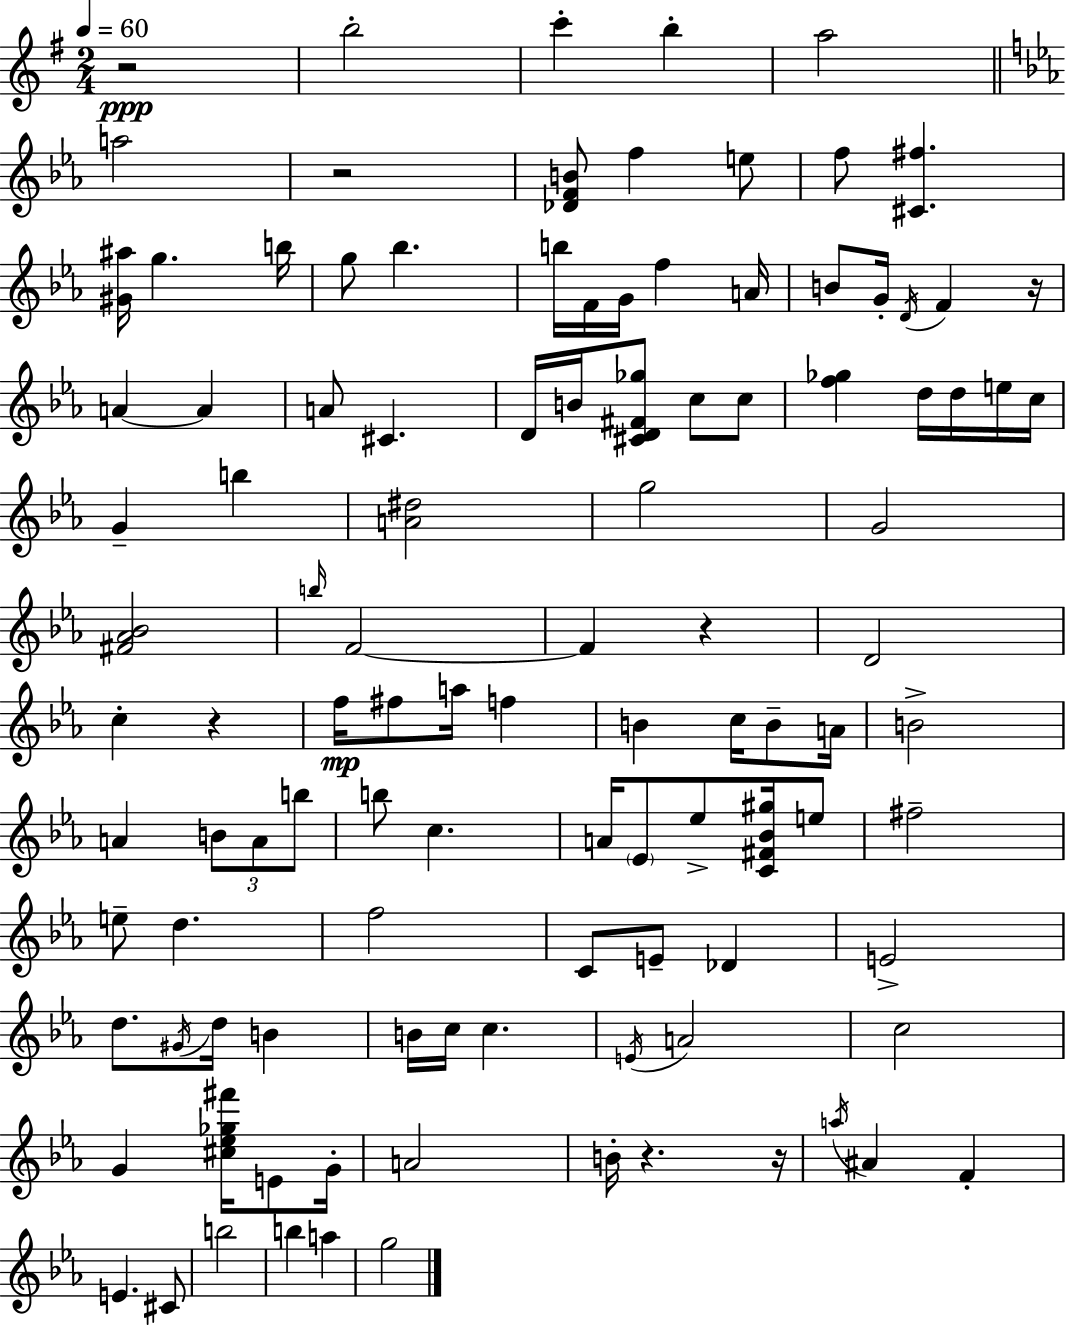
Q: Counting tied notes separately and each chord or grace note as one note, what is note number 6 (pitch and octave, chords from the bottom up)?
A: [Db4,F4,B4]